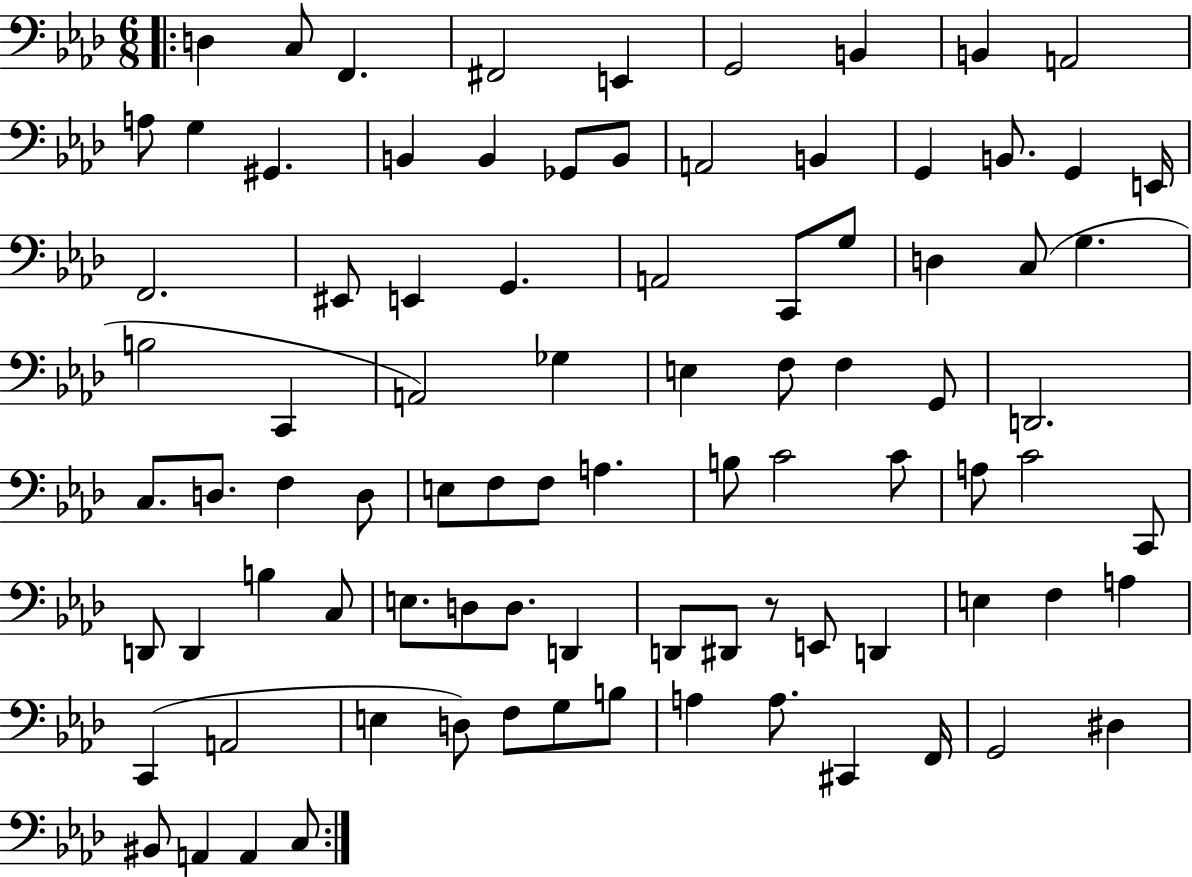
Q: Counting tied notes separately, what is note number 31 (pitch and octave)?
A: C3